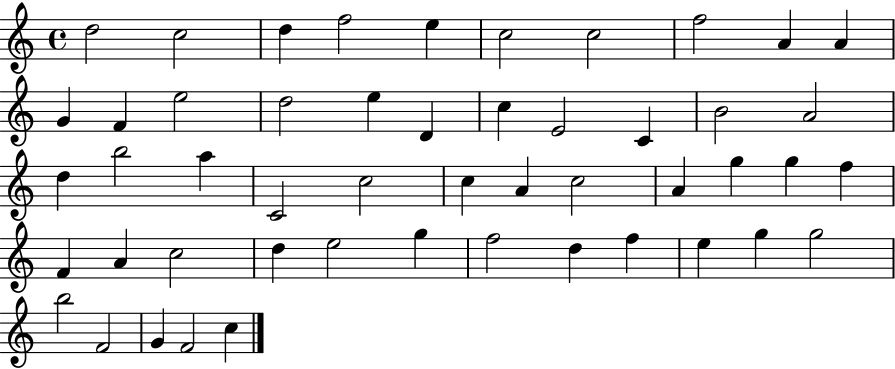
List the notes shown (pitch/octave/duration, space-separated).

D5/h C5/h D5/q F5/h E5/q C5/h C5/h F5/h A4/q A4/q G4/q F4/q E5/h D5/h E5/q D4/q C5/q E4/h C4/q B4/h A4/h D5/q B5/h A5/q C4/h C5/h C5/q A4/q C5/h A4/q G5/q G5/q F5/q F4/q A4/q C5/h D5/q E5/h G5/q F5/h D5/q F5/q E5/q G5/q G5/h B5/h F4/h G4/q F4/h C5/q